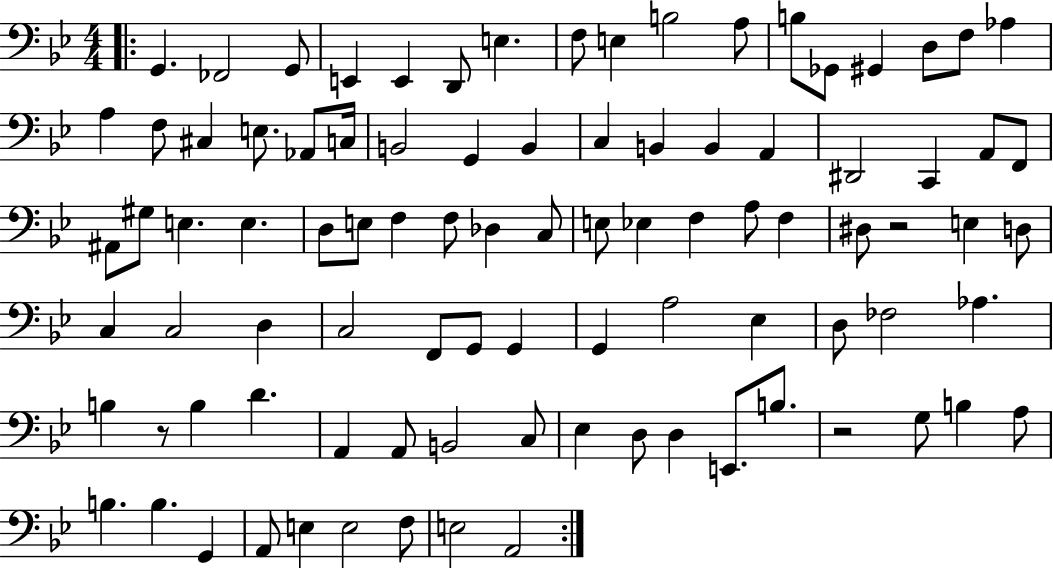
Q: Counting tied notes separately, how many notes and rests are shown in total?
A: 92